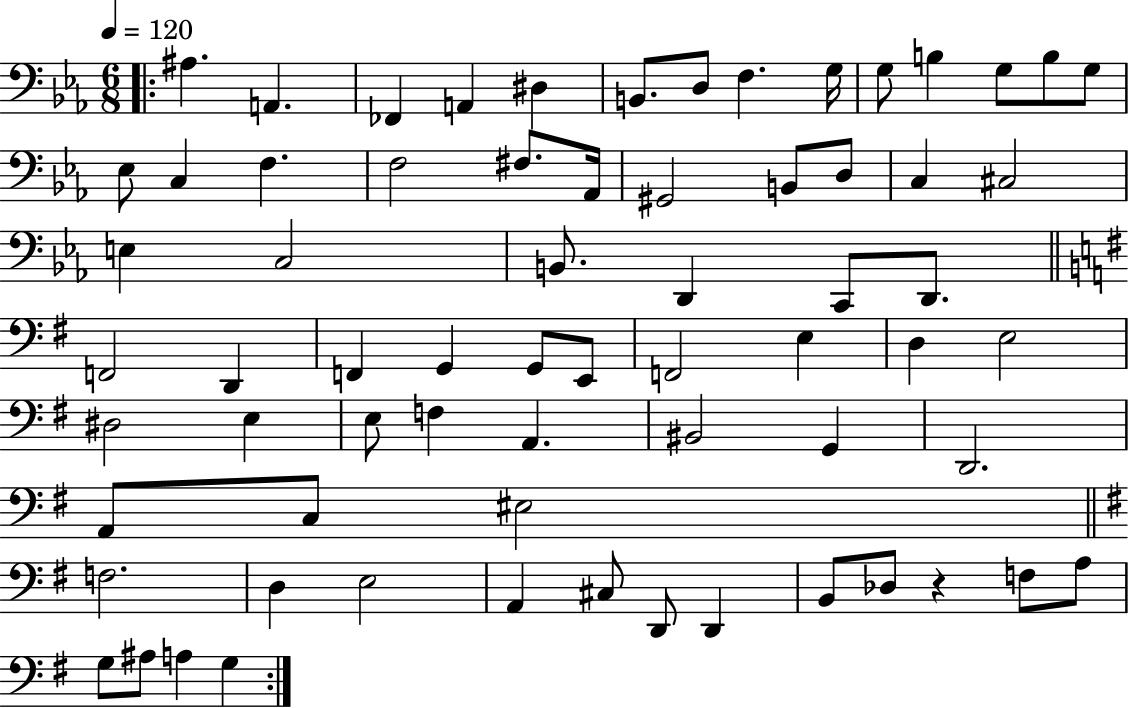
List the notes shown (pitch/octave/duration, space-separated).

A#3/q. A2/q. Fb2/q A2/q D#3/q B2/e. D3/e F3/q. G3/s G3/e B3/q G3/e B3/e G3/e Eb3/e C3/q F3/q. F3/h F#3/e. Ab2/s G#2/h B2/e D3/e C3/q C#3/h E3/q C3/h B2/e. D2/q C2/e D2/e. F2/h D2/q F2/q G2/q G2/e E2/e F2/h E3/q D3/q E3/h D#3/h E3/q E3/e F3/q A2/q. B#2/h G2/q D2/h. A2/e C3/e E#3/h F3/h. D3/q E3/h A2/q C#3/e D2/e D2/q B2/e Db3/e R/q F3/e A3/e G3/e A#3/e A3/q G3/q